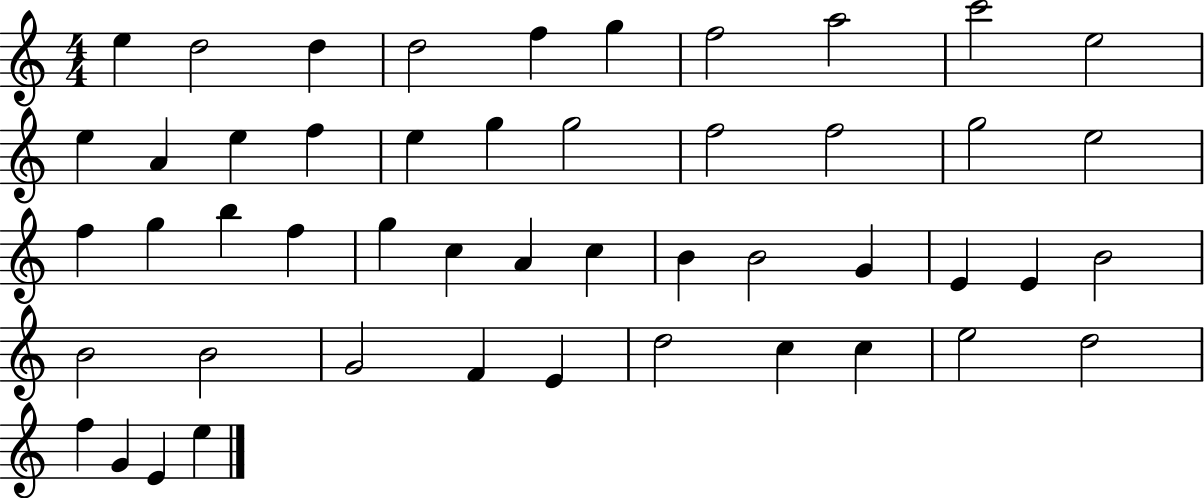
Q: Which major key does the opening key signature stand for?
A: C major